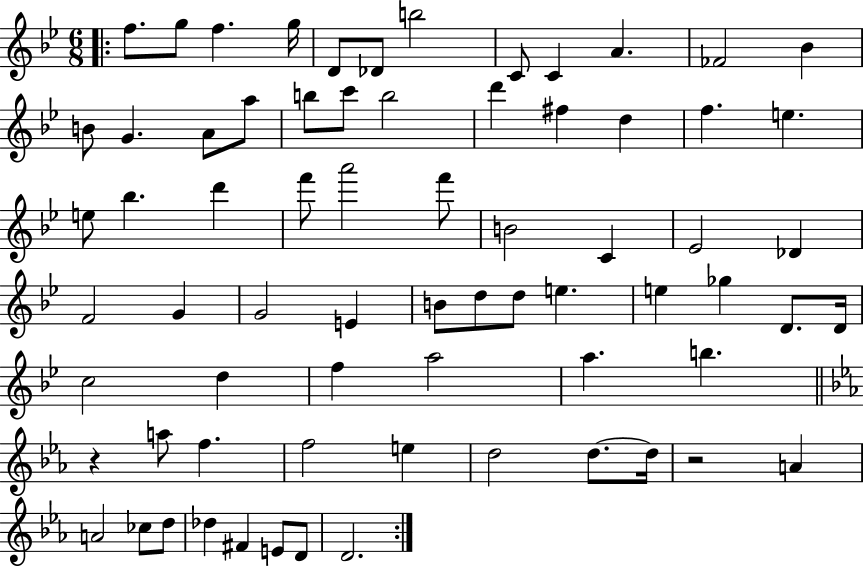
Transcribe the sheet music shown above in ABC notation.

X:1
T:
M:6/8
L:1/8
K:Bb
|: f3/2 g f3 g/2 | D _D =b4 | C C2 A3 | _F4 B2 |
=B G3 A a | =b c' =b4 | d'2 ^f2 d2 | f3 =e3 |
=e b3 d'2 | f' a'4 f' | =B4 C2 | E4 _D2 |
F4 G2 | G4 =E2 | =B d d =e3 | =e2 _g2 D3/2 D/2 |
c4 d2 | f2 a4 | a3 =b3 ||
K:Eb
z2 =a f3 | f4 =e2 | d4 d3/2- d/2 | z4 =A2 |
=A4 _c d | _d2 ^F2 =E =D | D6 :|